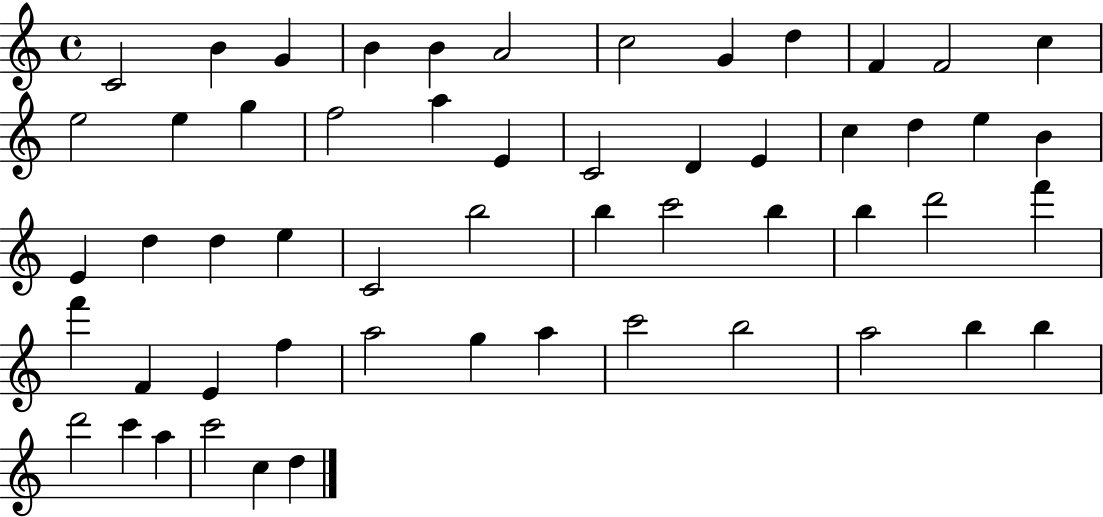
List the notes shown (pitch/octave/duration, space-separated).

C4/h B4/q G4/q B4/q B4/q A4/h C5/h G4/q D5/q F4/q F4/h C5/q E5/h E5/q G5/q F5/h A5/q E4/q C4/h D4/q E4/q C5/q D5/q E5/q B4/q E4/q D5/q D5/q E5/q C4/h B5/h B5/q C6/h B5/q B5/q D6/h F6/q F6/q F4/q E4/q F5/q A5/h G5/q A5/q C6/h B5/h A5/h B5/q B5/q D6/h C6/q A5/q C6/h C5/q D5/q